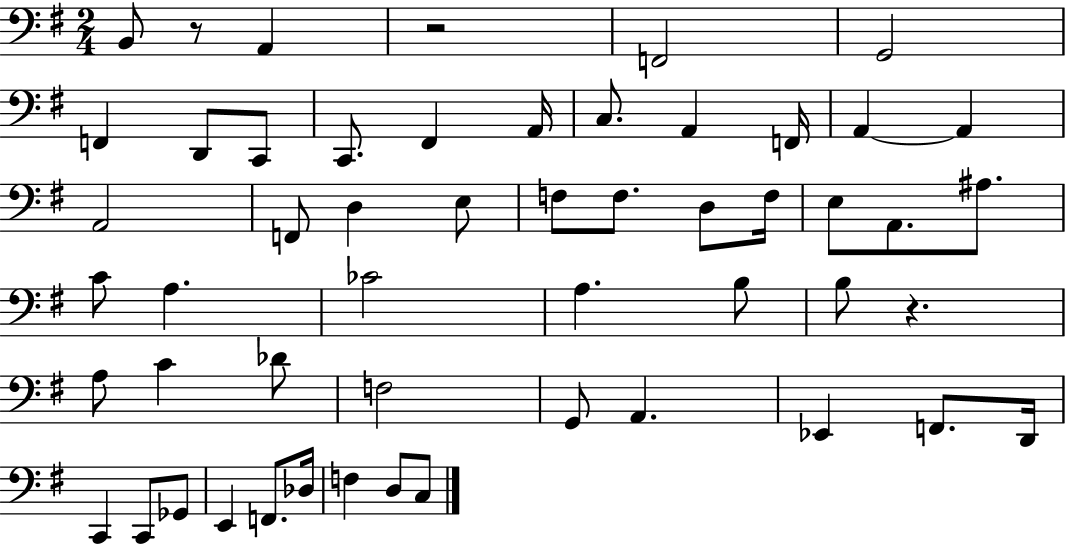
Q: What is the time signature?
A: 2/4